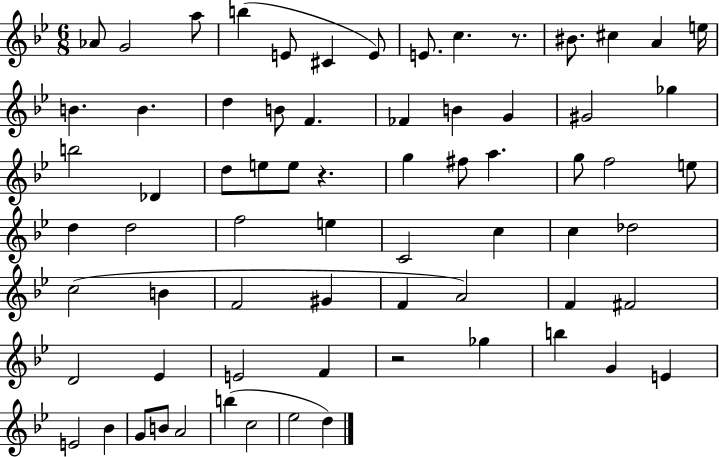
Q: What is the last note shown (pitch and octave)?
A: D5